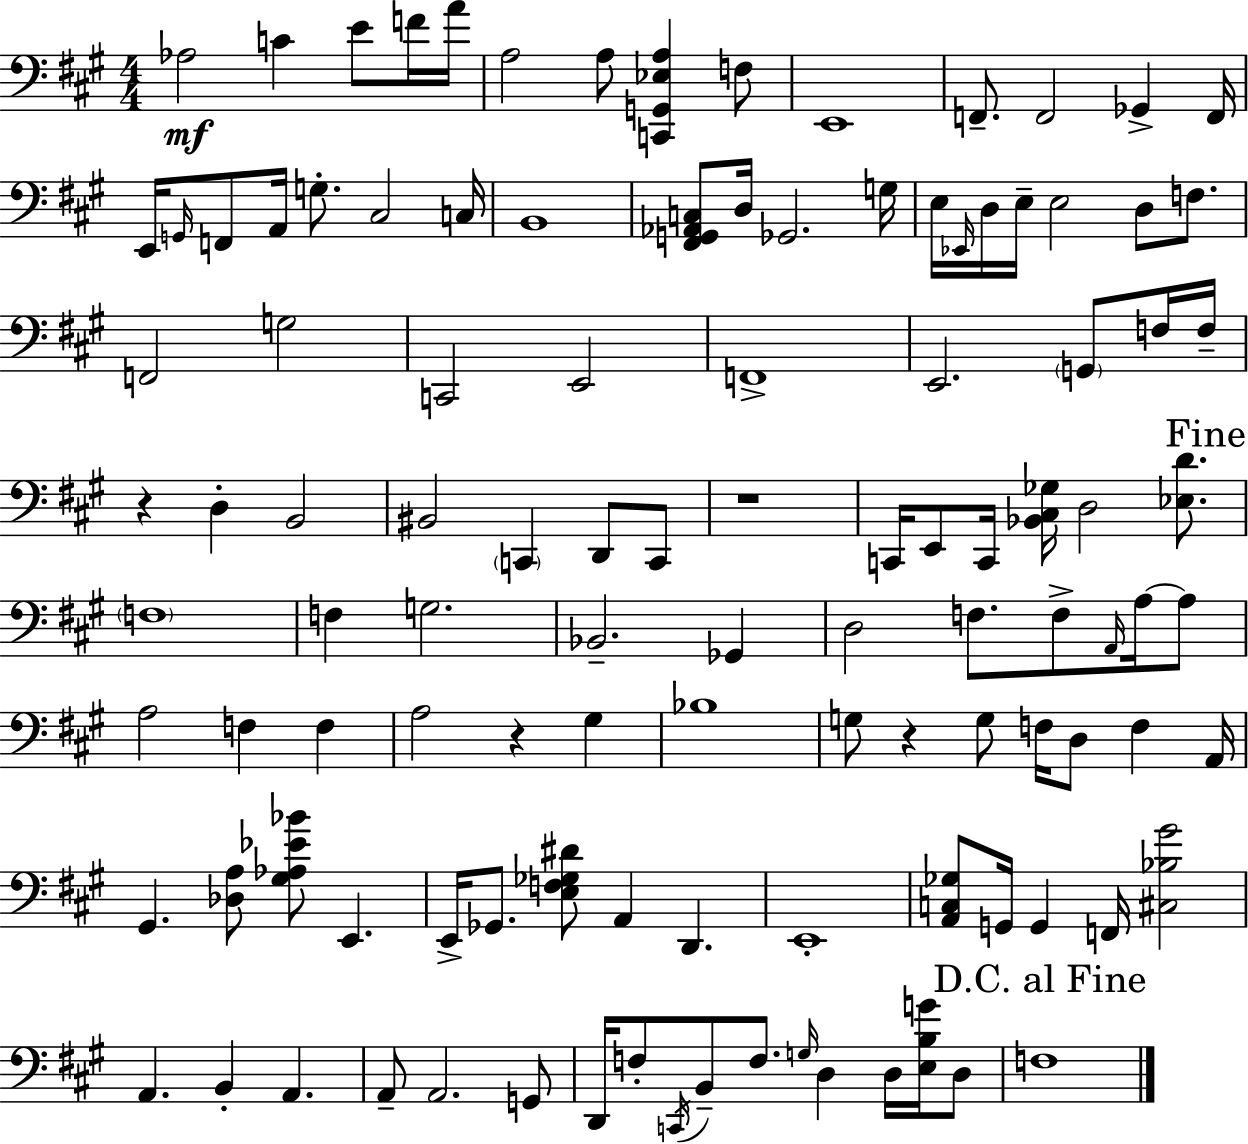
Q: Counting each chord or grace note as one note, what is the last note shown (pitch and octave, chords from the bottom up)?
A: F3